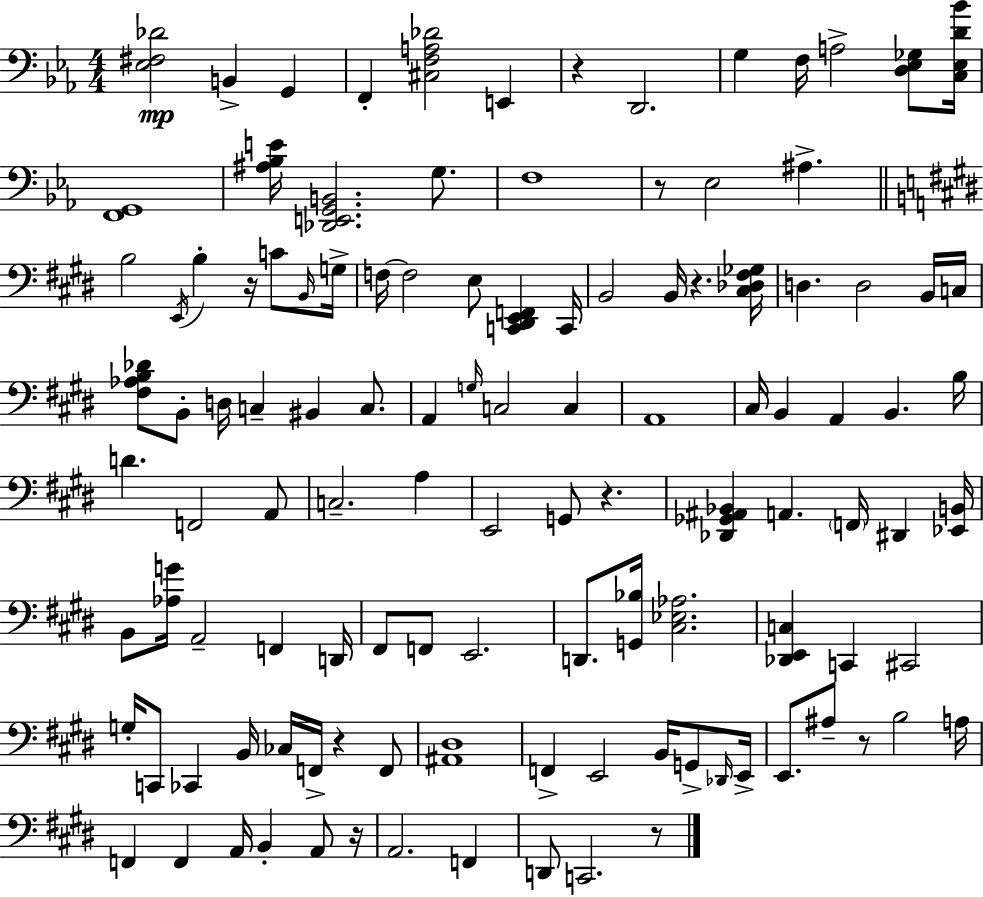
{
  \clef bass
  \numericTimeSignature
  \time 4/4
  \key ees \major
  <ees fis des'>2\mp b,4-> g,4 | f,4-. <cis f a des'>2 e,4 | r4 d,2. | g4 f16 a2-> <d ees ges>8 <c ees d' bes'>16 | \break <f, g,>1 | <ais bes e'>16 <des, e, g, b,>2. g8. | f1 | r8 ees2 ais4.-> | \break \bar "||" \break \key e \major b2 \acciaccatura { e,16 } b4-. r16 c'8 \grace { b,16 } g16-> | f16~ f2 e8 <c, dis, e, f,>4 c,16 | b,2 b,16 r4. <cis des fis ges>16 | d4. d2 b,16 c16 | \break <fis aes b des'>8 b,8-. d16 c4-- bis,4 c8. | a,4 \grace { g16 } c2 c4 | a,1 | cis16 b,4 a,4 b,4. b16 | \break d'4. f,2 a,8 | c2.-- a4 | e,2 g,8 r4. | <des, ges, ais, bes,>4 a,4. \parenthesize f,16 dis,4 <ees, b,>16 | \break b,8 <aes g'>16 a,2-- f,4 d,16 | fis,8 f,8 e,2. | d,8. <g, bes>16 <cis ees aes>2. | <des, e, c>4 c,4 cis,2 | \break g16-. c,8 ces,4 b,16 ces16 f,16-> r4 f,8 | <ais, dis>1 | f,4-> e,2 b,16 g,8-> \grace { des,16 } e,16-> | e,8. ais8-- r8 b2 a16 | \break f,4 f,4 a,16 b,4-. a,8 r16 | a,2. f,4 | d,8 c,2. r8 | \bar "|."
}